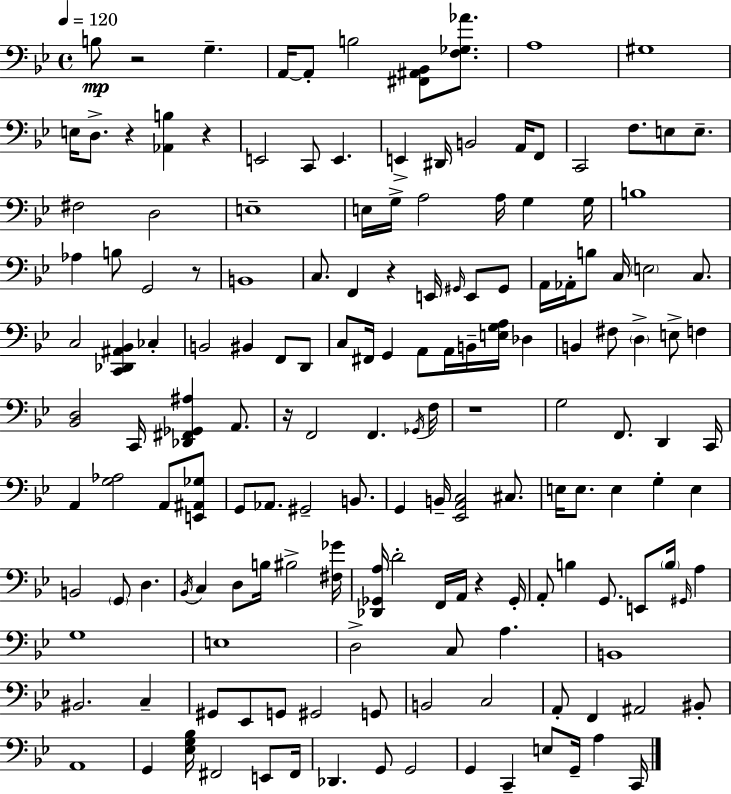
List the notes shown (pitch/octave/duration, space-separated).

B3/e R/h G3/q. A2/s A2/e B3/h [F#2,A#2,Bb2]/e [F3,Gb3,Ab4]/e. A3/w G#3/w E3/s D3/e. R/q [Ab2,B3]/q R/q E2/h C2/e E2/q. E2/q D#2/s B2/h A2/s F2/e C2/h F3/e. E3/e E3/e. F#3/h D3/h E3/w E3/s G3/s A3/h A3/s G3/q G3/s B3/w Ab3/q B3/e G2/h R/e B2/w C3/e. F2/q R/q E2/s {G#2/s} E2/e G#2/e A2/s Ab2/s B3/e C3/s E3/h C3/e. C3/h [C2,Db2,A#2,Bb2]/q Cb3/q B2/h B#2/q F2/e D2/e C3/e F#2/s G2/q A2/e A2/s B2/s [E3,G3,A3]/s Db3/q B2/q F#3/e D3/q E3/e F3/q [Bb2,D3]/h C2/s [Db2,F#2,Gb2,A#3]/q A2/e. R/s F2/h F2/q. {Gb2/s} F3/s R/w G3/h F2/e. D2/q C2/s A2/q [G3,Ab3]/h A2/e [E2,A#2,Gb3]/e G2/e Ab2/e. G#2/h B2/e. G2/q B2/s [Eb2,A2,C3]/h C#3/e. E3/s E3/e. E3/q G3/q E3/q B2/h G2/e D3/q. {Bb2/s} C3/q D3/e B3/s B#3/h [F#3,Gb4]/s [Db2,Gb2,A3]/s D4/h F2/s A2/s R/q Gb2/s A2/e B3/q G2/e. E2/e B3/s {G#2/s} A3/q G3/w E3/w D3/h C3/e A3/q. B2/w B#2/h. C3/q G#2/e Eb2/e G2/e G#2/h G2/e B2/h C3/h A2/e F2/q A#2/h B#2/e A2/w G2/q [Eb3,G3,Bb3]/s F#2/h E2/e F#2/s Db2/q. G2/e G2/h G2/q C2/q E3/e G2/s A3/q C2/s